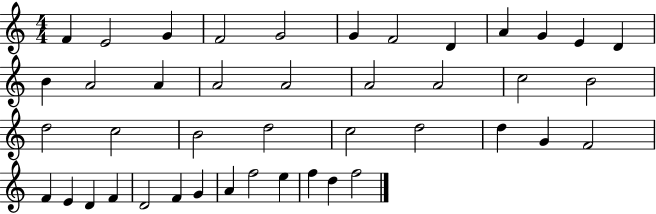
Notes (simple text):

F4/q E4/h G4/q F4/h G4/h G4/q F4/h D4/q A4/q G4/q E4/q D4/q B4/q A4/h A4/q A4/h A4/h A4/h A4/h C5/h B4/h D5/h C5/h B4/h D5/h C5/h D5/h D5/q G4/q F4/h F4/q E4/q D4/q F4/q D4/h F4/q G4/q A4/q F5/h E5/q F5/q D5/q F5/h